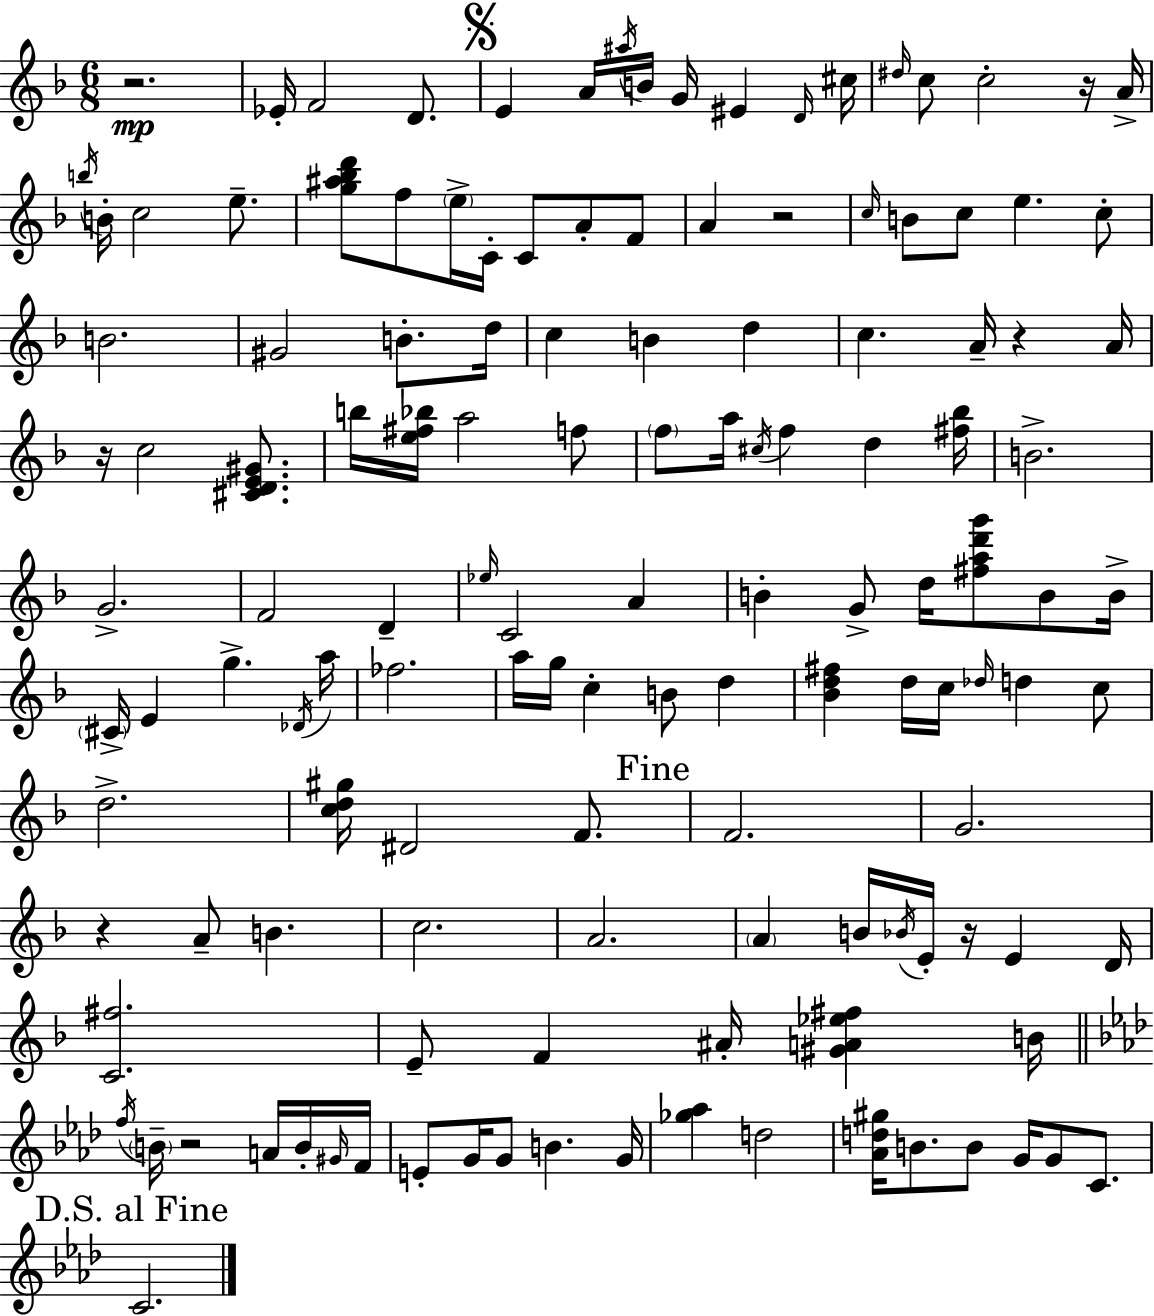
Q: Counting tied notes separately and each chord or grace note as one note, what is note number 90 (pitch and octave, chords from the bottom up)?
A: G4